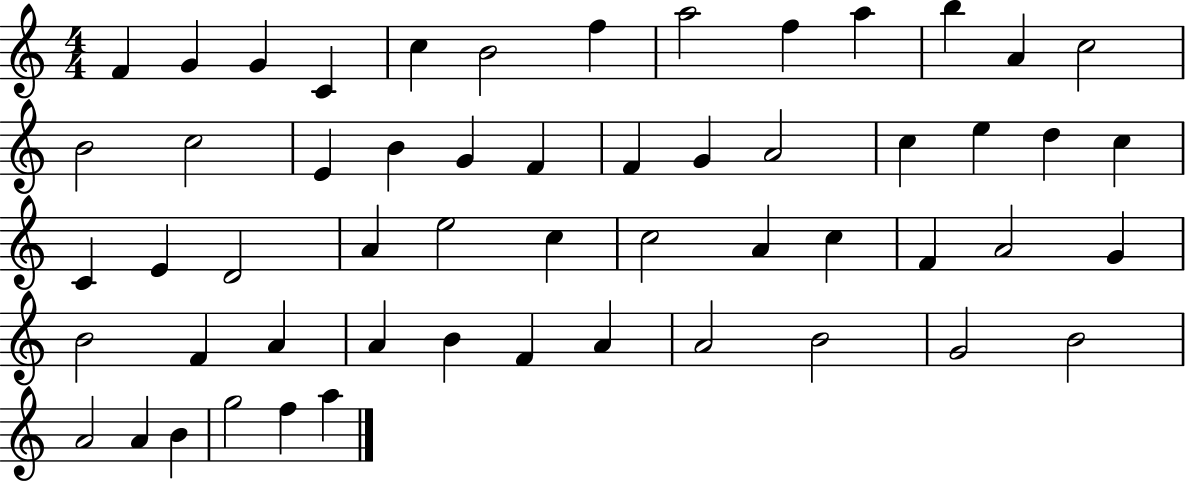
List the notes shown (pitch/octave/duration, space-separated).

F4/q G4/q G4/q C4/q C5/q B4/h F5/q A5/h F5/q A5/q B5/q A4/q C5/h B4/h C5/h E4/q B4/q G4/q F4/q F4/q G4/q A4/h C5/q E5/q D5/q C5/q C4/q E4/q D4/h A4/q E5/h C5/q C5/h A4/q C5/q F4/q A4/h G4/q B4/h F4/q A4/q A4/q B4/q F4/q A4/q A4/h B4/h G4/h B4/h A4/h A4/q B4/q G5/h F5/q A5/q